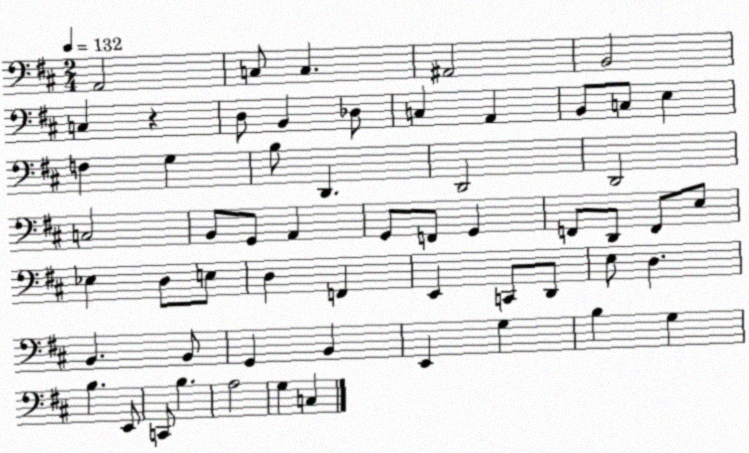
X:1
T:
M:2/4
L:1/8
Q:1/4=132
K:D clef=bass
A,,4 | =C, =C,3 | ^A,,4 | B,,4 |
=C,2 z2 | D, B,,2 _D, | =C,2 A,,2 | B,, =C, E,2 |
=F,2 G,2 | B, D,,3 | D,,4 | D,,4 |
=C,4 | B,, G,, A,,2 | G,, =F,, G,,2 | =F,, D,, =F,, E, |
_E,2 D, =E, | D,2 =F,,2 | E,,2 =C,, D,, | E, D,3 |
B,,3 B,, | G,,2 B,,2 | E,,2 G,2 | B,2 G,2 |
B,3 E,, | =C,, B,3 | A,4 | G,2 =C,2 |]